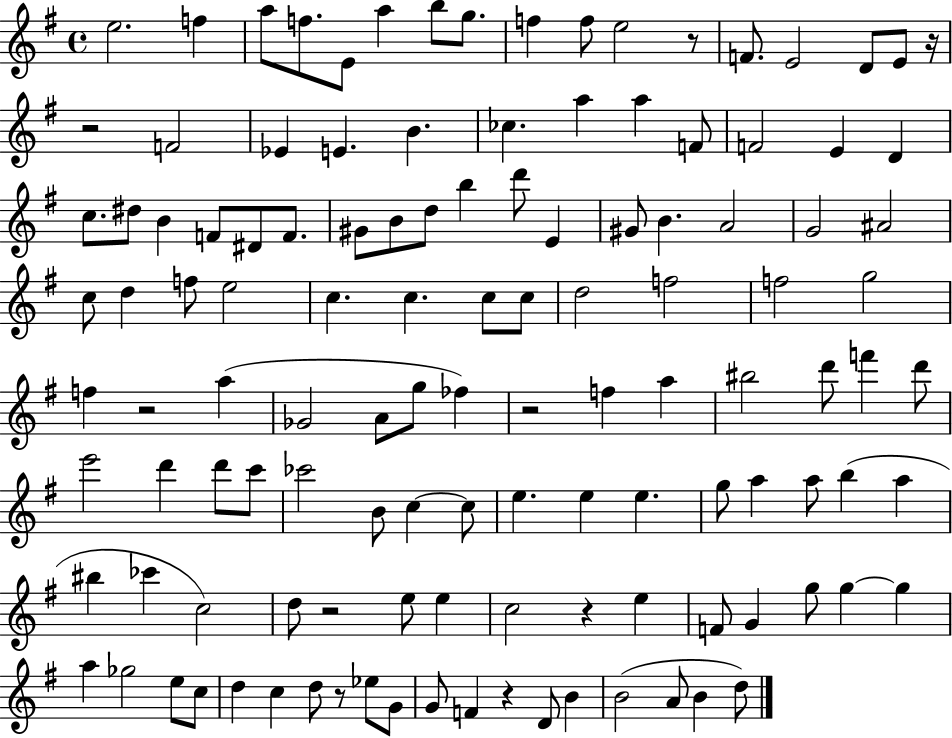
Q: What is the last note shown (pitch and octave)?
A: D5